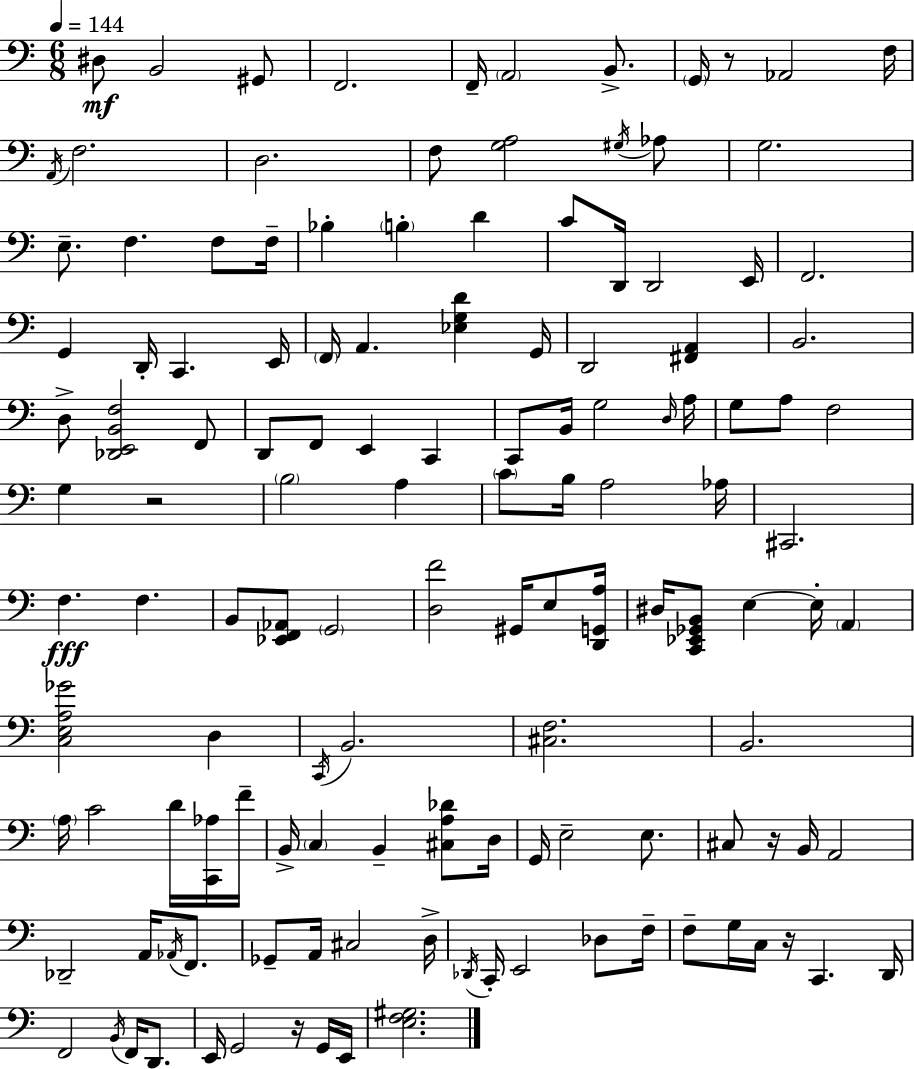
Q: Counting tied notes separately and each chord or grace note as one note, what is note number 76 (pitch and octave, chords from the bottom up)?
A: E3